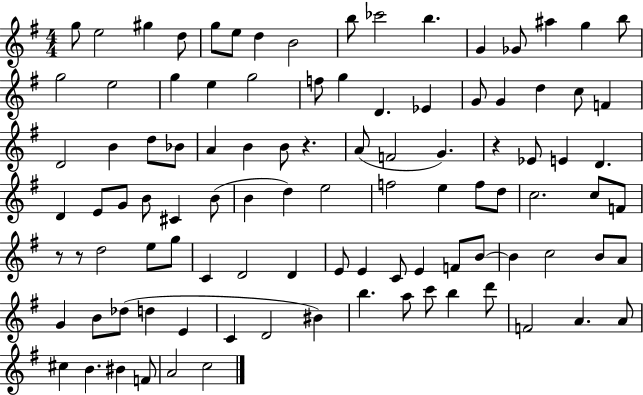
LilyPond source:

{
  \clef treble
  \numericTimeSignature
  \time 4/4
  \key g \major
  g''8 e''2 gis''4 d''8 | g''8 e''8 d''4 b'2 | b''8 ces'''2 b''4. | g'4 ges'8 ais''4 g''4 b''8 | \break g''2 e''2 | g''4 e''4 g''2 | f''8 g''4 d'4. ees'4 | g'8 g'4 d''4 c''8 f'4 | \break d'2 b'4 d''8 bes'8 | a'4 b'4 b'8 r4. | a'8( f'2 g'4.) | r4 ees'8 e'4 d'4. | \break d'4 e'8 g'8 b'8 cis'4 b'8( | b'4 d''4) e''2 | f''2 e''4 f''8 d''8 | c''2. c''8 f'8 | \break r8 r8 d''2 e''8 g''8 | c'4 d'2 d'4 | e'8 e'4 c'8 e'4 f'8 b'8~ | b'4 c''2 b'8 a'8 | \break g'4 b'8 des''8( d''4 e'4 | c'4 d'2 bis'4) | b''4. a''8 c'''8 b''4 d'''8 | f'2 a'4. a'8 | \break cis''4 b'4. bis'4 f'8 | a'2 c''2 | \bar "|."
}